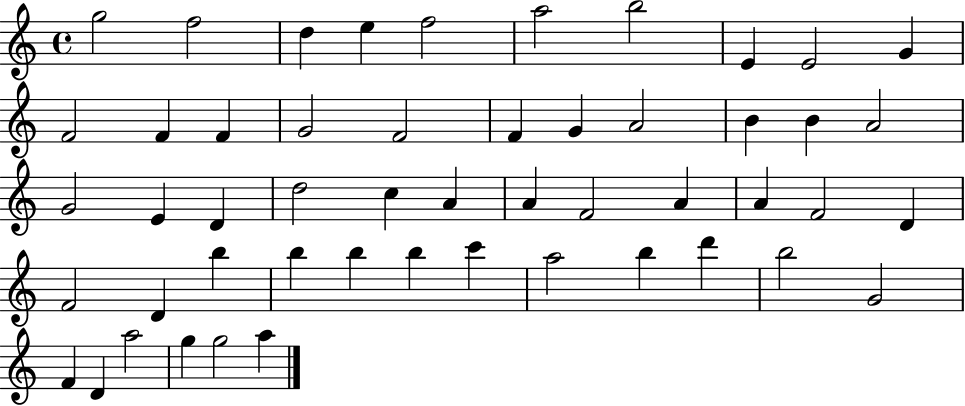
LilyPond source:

{
  \clef treble
  \time 4/4
  \defaultTimeSignature
  \key c \major
  g''2 f''2 | d''4 e''4 f''2 | a''2 b''2 | e'4 e'2 g'4 | \break f'2 f'4 f'4 | g'2 f'2 | f'4 g'4 a'2 | b'4 b'4 a'2 | \break g'2 e'4 d'4 | d''2 c''4 a'4 | a'4 f'2 a'4 | a'4 f'2 d'4 | \break f'2 d'4 b''4 | b''4 b''4 b''4 c'''4 | a''2 b''4 d'''4 | b''2 g'2 | \break f'4 d'4 a''2 | g''4 g''2 a''4 | \bar "|."
}